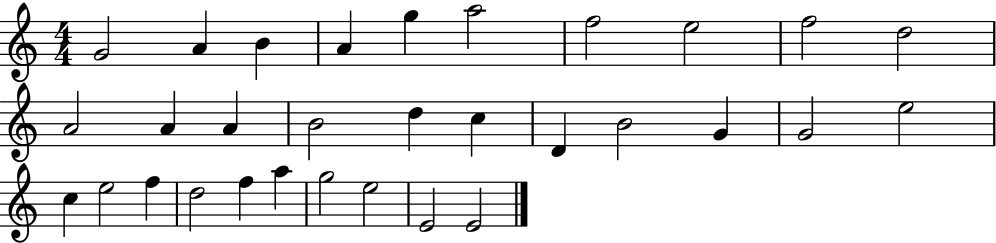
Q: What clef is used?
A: treble